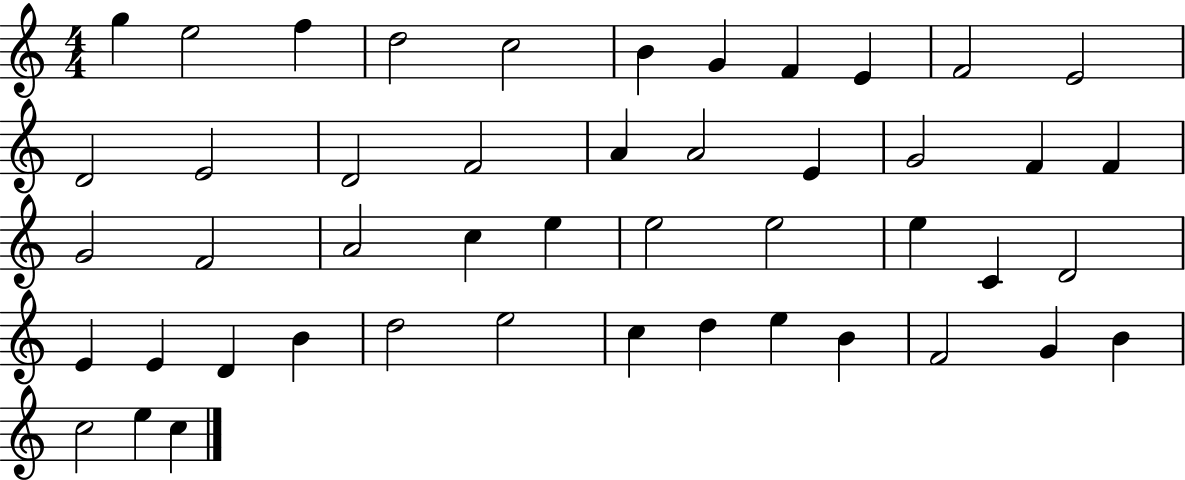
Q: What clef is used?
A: treble